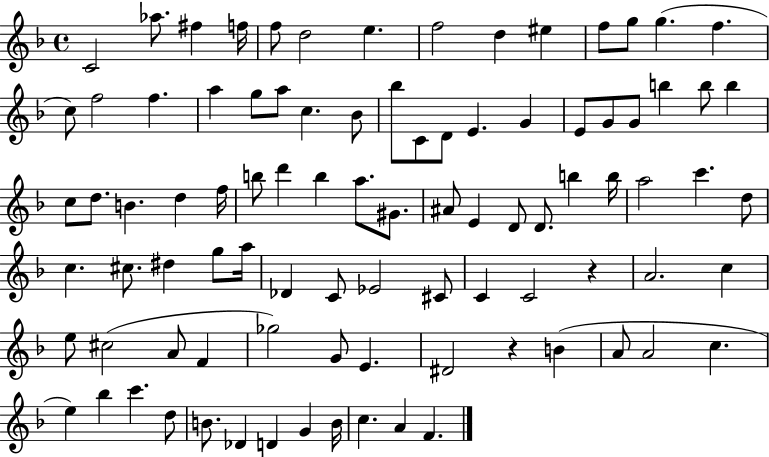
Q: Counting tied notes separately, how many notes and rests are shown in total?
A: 91